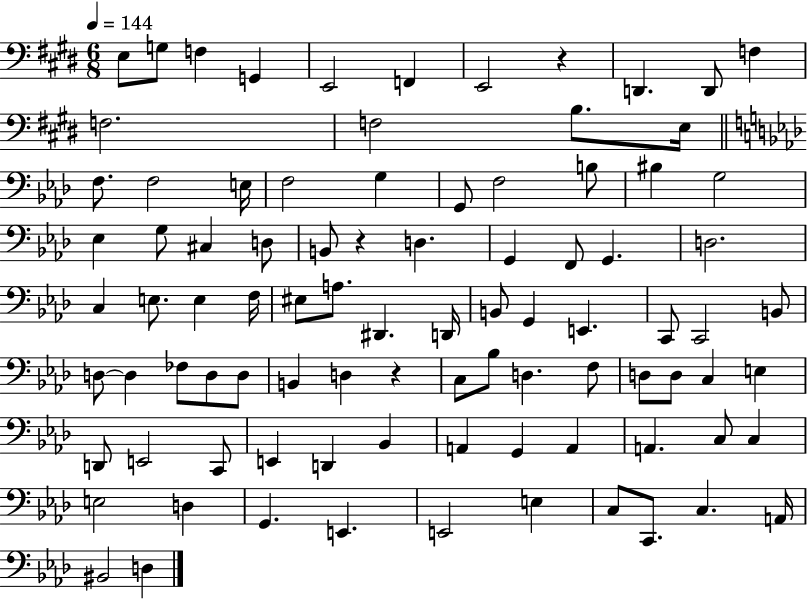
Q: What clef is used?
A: bass